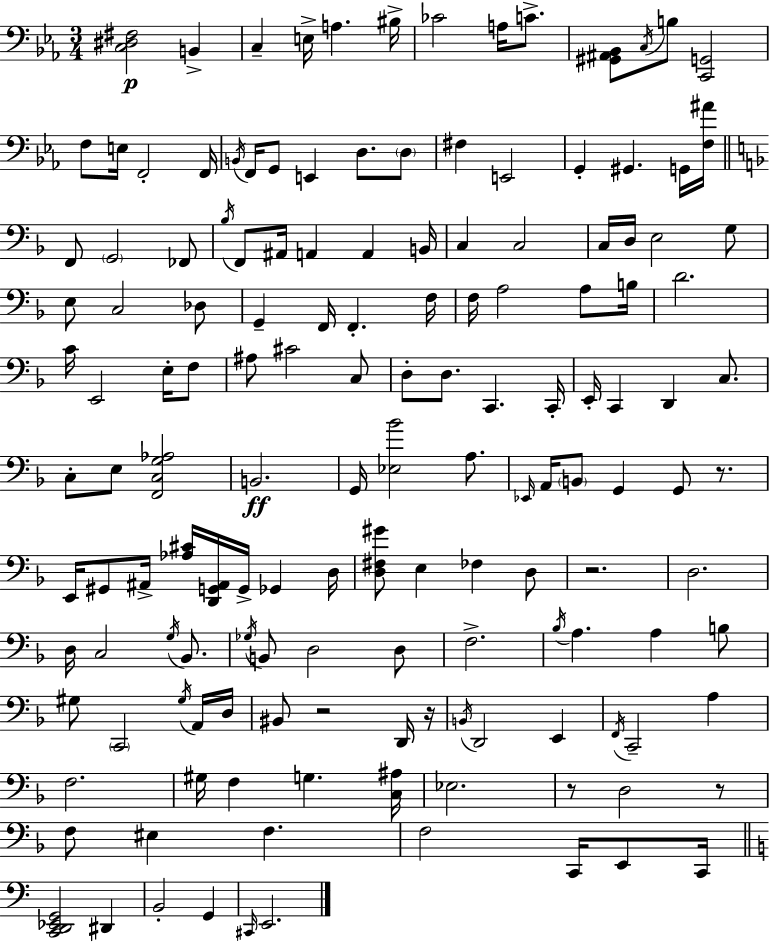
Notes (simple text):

[C3,D#3,F#3]/h B2/q C3/q E3/s A3/q. B#3/s Cb4/h A3/s C4/e. [G#2,A#2,Bb2]/e {C3/s} B3/e [C2,G2]/h F3/e E3/s F2/h F2/s {B2/s} F2/s G2/e E2/q D3/e. D3/e F#3/q E2/h G2/q G#2/q. G2/s [F3,A#4]/s F2/e G2/h Fb2/e {Bb3/s} F2/e A#2/s A2/q A2/q B2/s C3/q C3/h C3/s D3/s E3/h G3/e E3/e C3/h Db3/e G2/q F2/s F2/q. F3/s F3/s A3/h A3/e B3/s D4/h. C4/s E2/h E3/s F3/e A#3/e C#4/h C3/e D3/e D3/e. C2/q. C2/s E2/s C2/q D2/q C3/e. C3/e E3/e [F2,C3,G3,Ab3]/h B2/h. G2/s [Eb3,Bb4]/h A3/e. {Eb2/s} A2/s B2/e G2/q G2/e R/e. E2/s G#2/e A#2/s [Ab3,C#4]/s [D2,G2,A#2]/s G2/s Gb2/q D3/s [D3,F#3,G#4]/e E3/q Fb3/q D3/e R/h. D3/h. D3/s C3/h {G3/s} Bb2/e. {Gb3/s} B2/e D3/h D3/e F3/h. {Bb3/s} A3/q. A3/q B3/e G#3/e C2/h {G#3/s} A2/s D3/s B#2/e R/h D2/s R/s {B2/s} D2/h E2/q {F2/s} C2/h A3/q F3/h. G#3/s F3/q G3/q. [C3,A#3]/s Eb3/h. R/e D3/h R/e F3/e E#3/q F3/q. F3/h C2/s E2/e C2/s [C2,D2,Eb2,G2]/h D#2/q B2/h G2/q {C#2/s} E2/h.